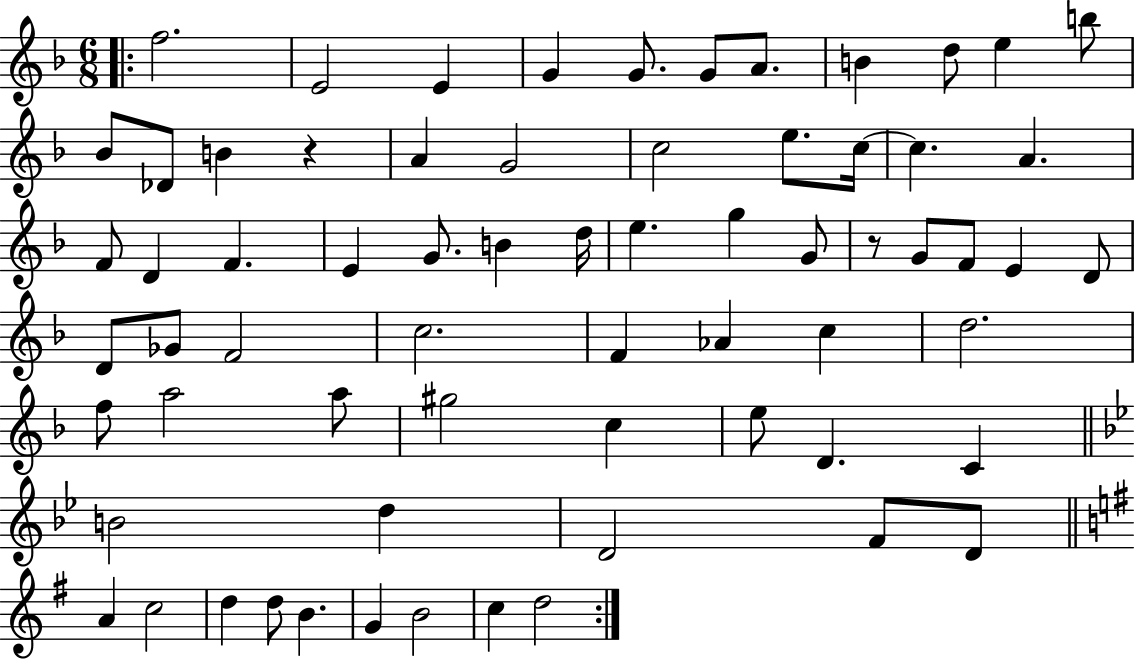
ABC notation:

X:1
T:
M:6/8
L:1/8
K:F
|: f6 | E4 E2 | G2 G3/2 G A3/2 | =B2 d e2 =b |
B _D =B2 z2 | A2 G4 | c4 e3/2 c/2- | c3 A3 |
F D2 F3 | E2 G3/2 =B2 d/2 | e3 g2 G | z G F E2 D |
D _G F4 | c6 | F2 _A2 c2 | d6 |
f a4 a | ^g4 c2 | e D3 C2 ||
K:Bb
=B4 d2 | D4 F D ||
K:Em
A2 c4 | d2 d B3 | G2 B4 | c2 d4 :|